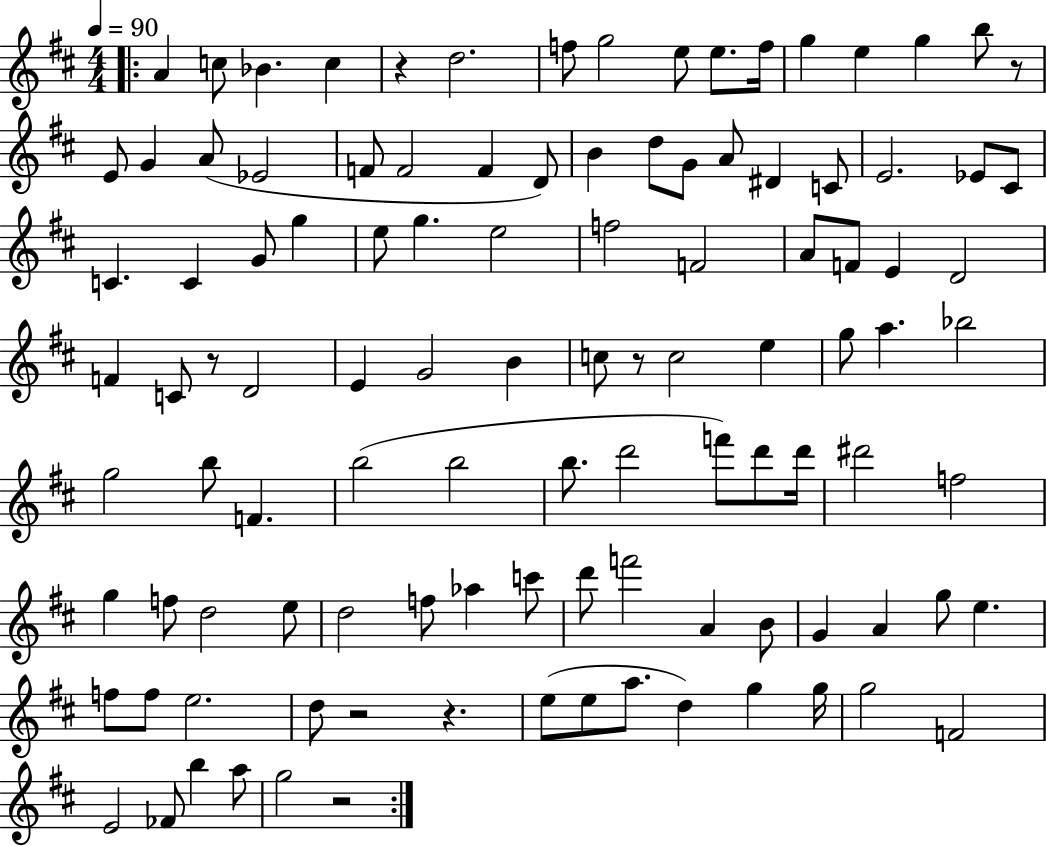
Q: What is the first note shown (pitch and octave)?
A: A4